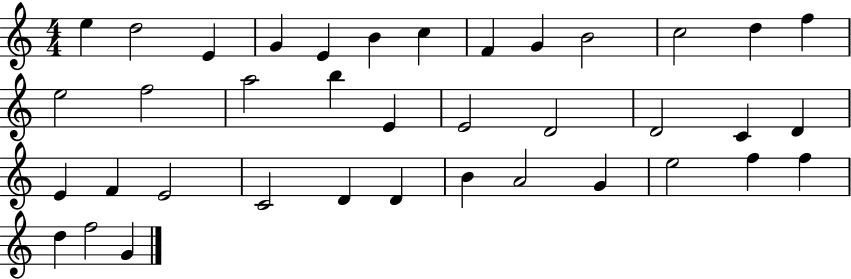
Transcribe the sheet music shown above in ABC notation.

X:1
T:
M:4/4
L:1/8
K:C
e2 d4 E2 | G2 E2 B2 c2 | F2 G2 B4 | c4 d2 f2 |
e4 f4 | a4 b2 E2 | E4 D4 | D4 C2 D2 |
E2 F2 E4 | C4 D2 D2 | B2 A4 G2 | e4 f2 f2 |
d2 f4 G2 |]